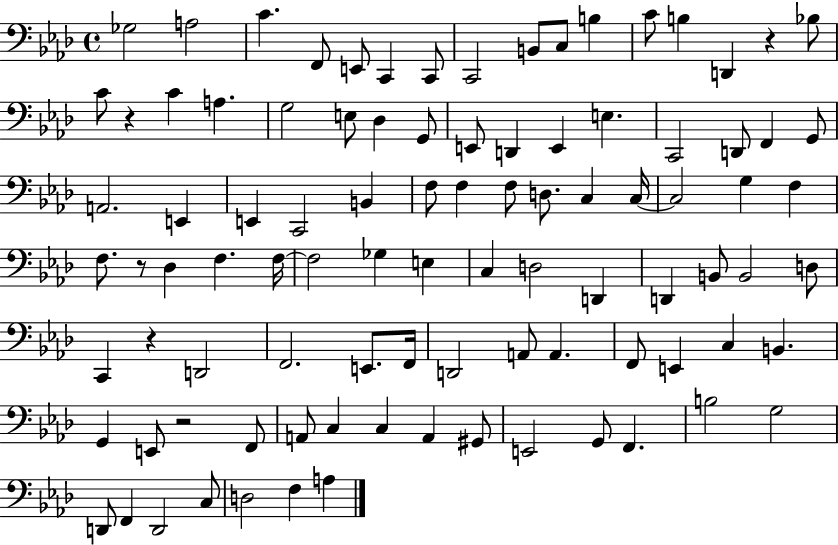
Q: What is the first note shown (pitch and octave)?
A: Gb3